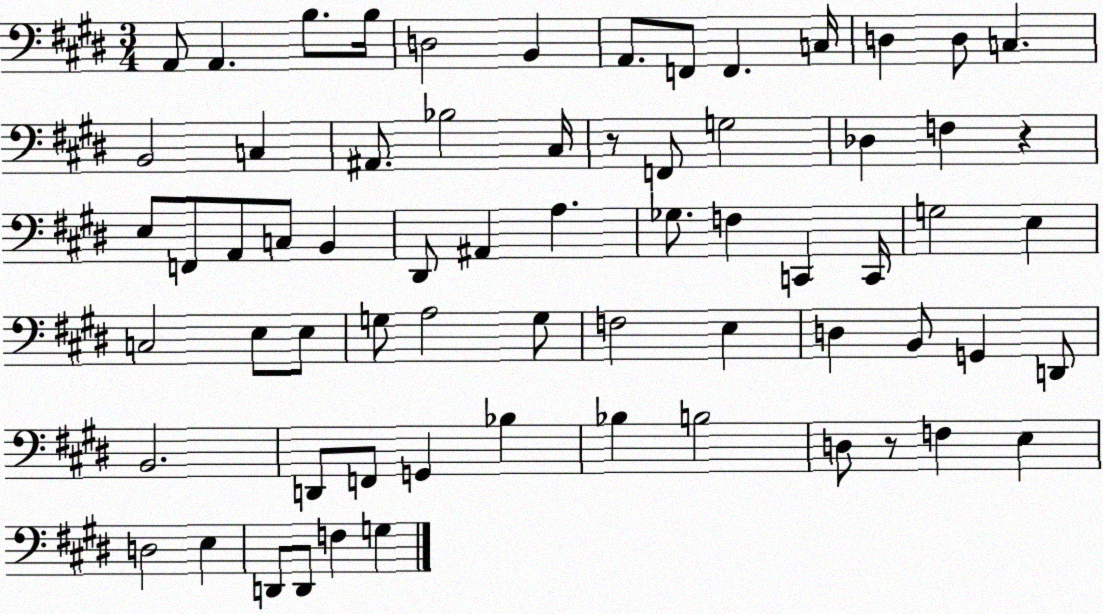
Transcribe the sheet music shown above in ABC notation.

X:1
T:
M:3/4
L:1/8
K:E clef=bass
A,, A,,3 B,3/2 B,/2 | =D,4 B,,2 | A,,3/2 =F,, =F,,3 =C,/2 | =D,2 =D, =C,3 |
B,,4 =C,2 | ^A,,3/2 _B,4 C,/2 | z =F,, =G,4 | _D,2 =F,2 z2 |
E, =F,, A,, =C, B,,2 | D,, ^A,,2 =A,3 | _G,3/2 =F,2 =C,,2 =C,,/2 | =G,4 E,2 |
=C,4 E, E, | =G, A,4 =G, | =F,4 E,2 | =D,2 B,, =G,,2 =D,, |
B,,6 | =D,, =F,, =G,,2 _B,2 | _B,2 =B,4 | =D, z =F,2 E,2 |
=D,4 E,2 | =D,, =D,, =F,2 =G,2 |]